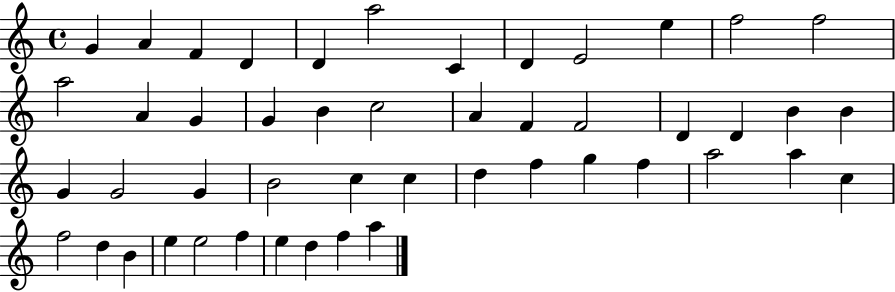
X:1
T:
M:C
L:1/8
K:C
G2 A2 F2 D2 | D2 a4 C2 | D2 E4 e2 | f4 f4 |
a4 A2 G2 | G2 B2 c4 | A2 F2 F4 | D2 D2 B2 B2 |
G2 G4 G2 | B4 c2 c2 | d2 f2 g2 f2 | a4 a2 c2 |
f4 d2 B2 | e2 e4 f2 | e2 d2 f2 a2 |]